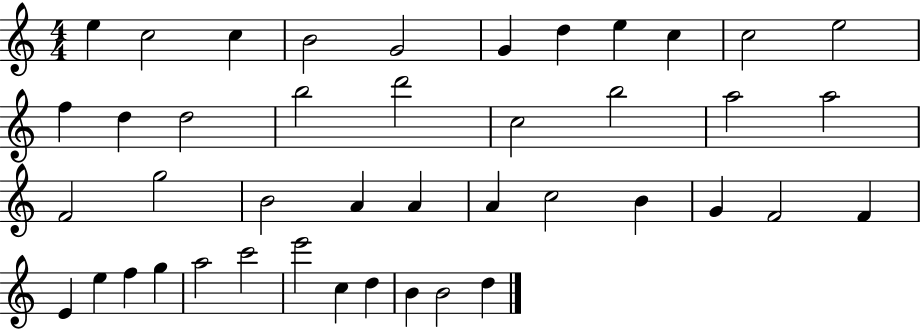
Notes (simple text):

E5/q C5/h C5/q B4/h G4/h G4/q D5/q E5/q C5/q C5/h E5/h F5/q D5/q D5/h B5/h D6/h C5/h B5/h A5/h A5/h F4/h G5/h B4/h A4/q A4/q A4/q C5/h B4/q G4/q F4/h F4/q E4/q E5/q F5/q G5/q A5/h C6/h E6/h C5/q D5/q B4/q B4/h D5/q